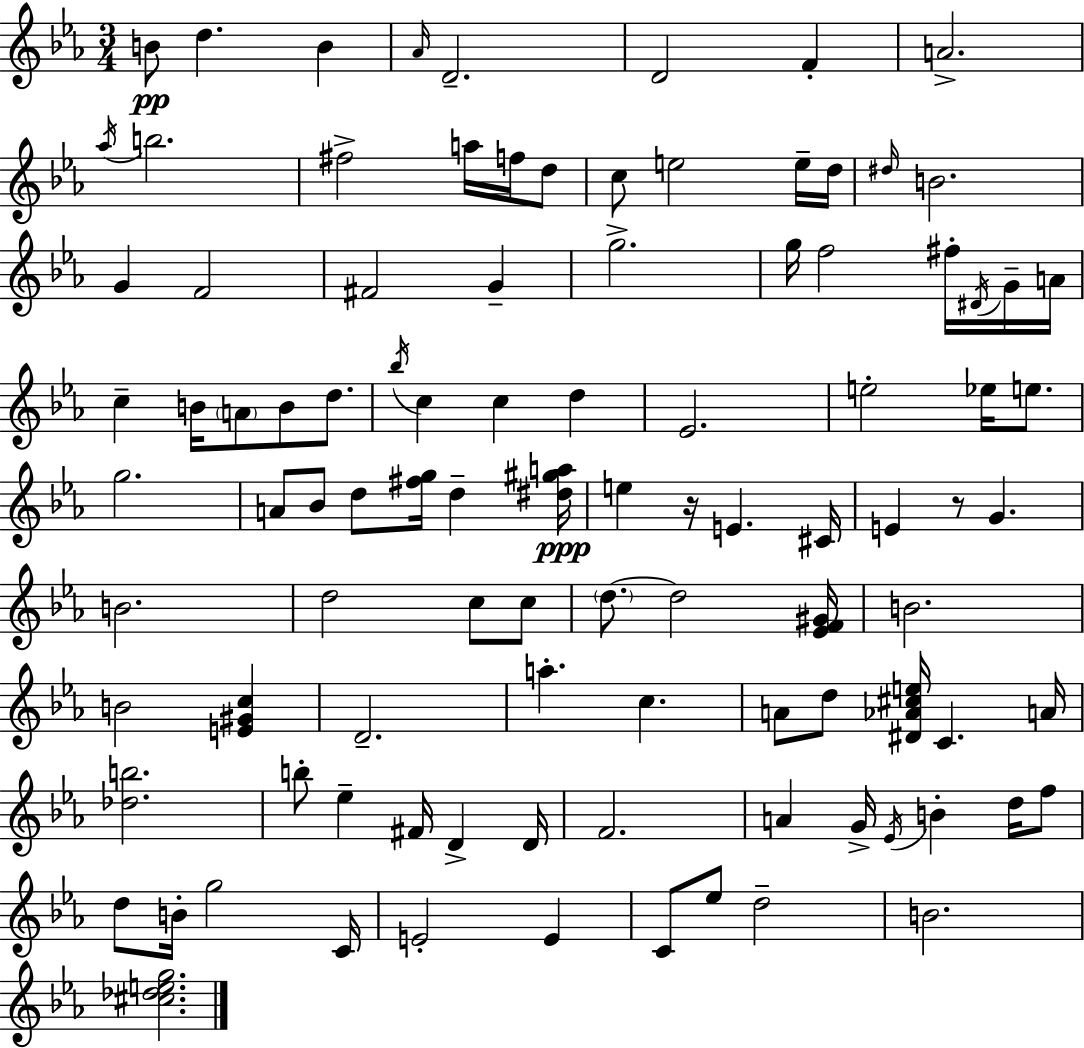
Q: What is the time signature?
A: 3/4